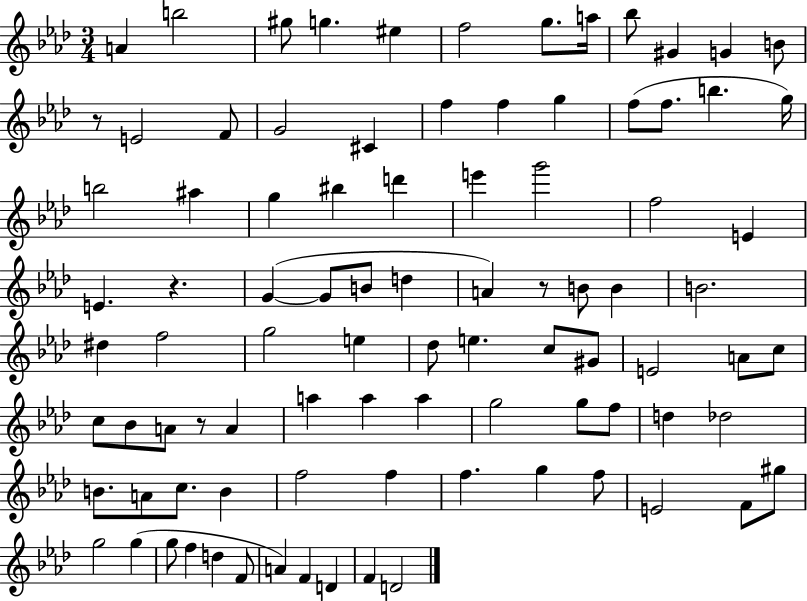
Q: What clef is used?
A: treble